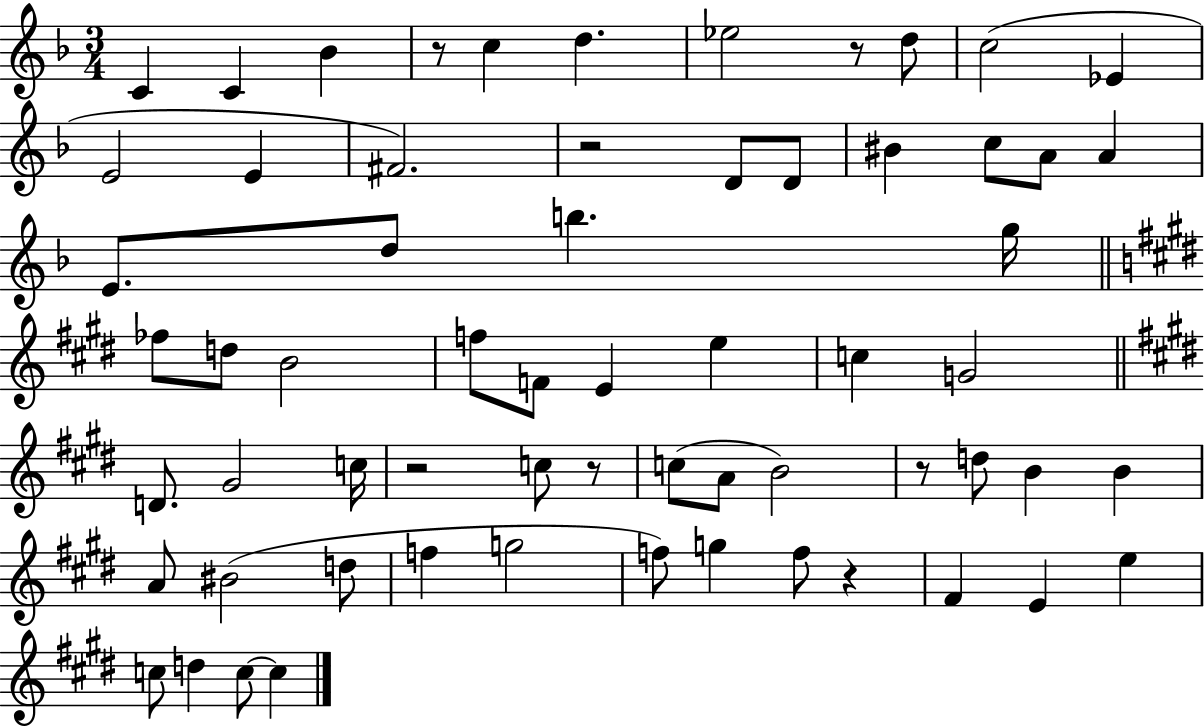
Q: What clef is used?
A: treble